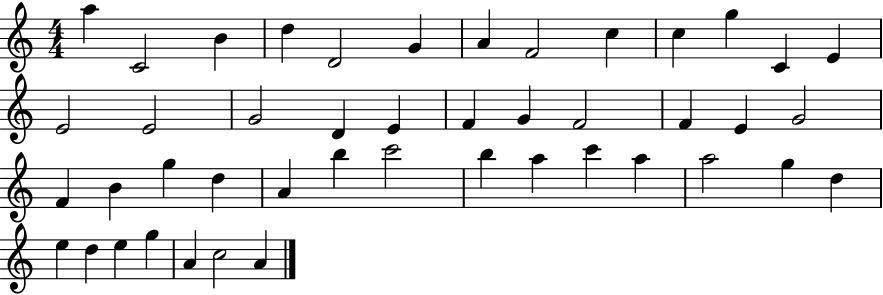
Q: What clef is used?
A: treble